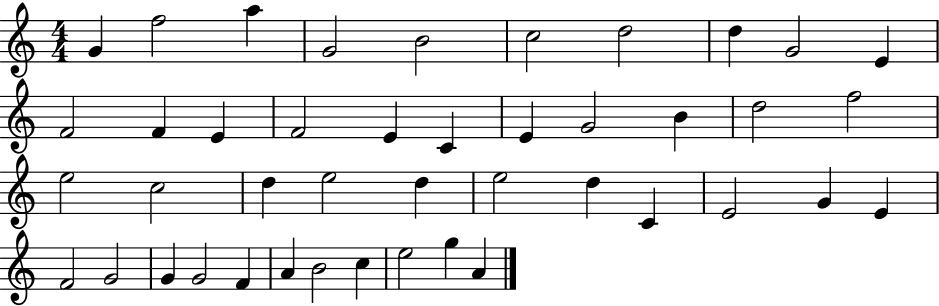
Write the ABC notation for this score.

X:1
T:
M:4/4
L:1/8
K:C
G2 f4 a2 | G4 B4 | c4 d4 | d2 G4 E2 |
F4 F2 E2 | F4 E2 C2 | E2 G4 B2 | d4 f4 |
e4 c4 | d2 e4 d2 | e4 d2 C2 | E4 G2 E2 |
F4 G4 | G2 G4 F2 | A2 B4 c2 | e4 g2 A2 |]